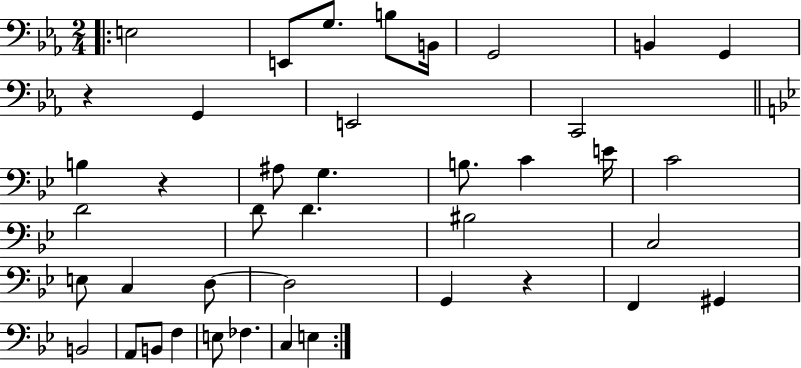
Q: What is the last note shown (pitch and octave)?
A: E3